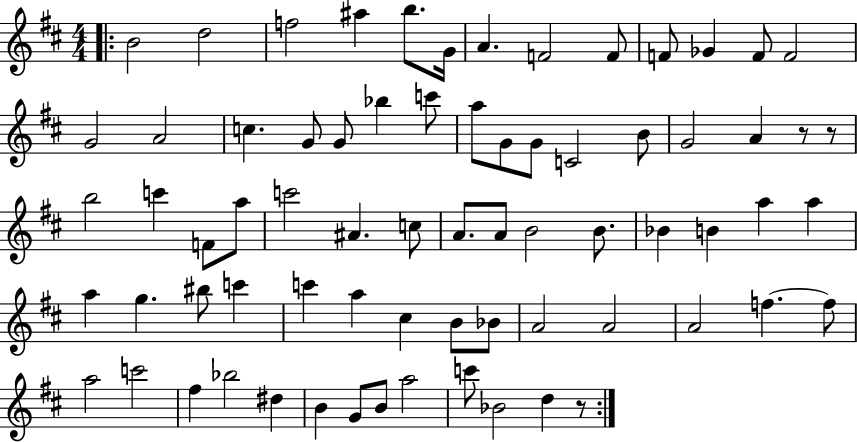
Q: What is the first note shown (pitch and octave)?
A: B4